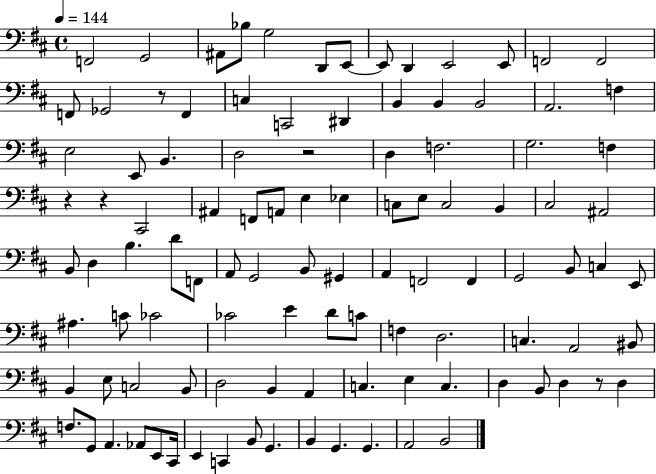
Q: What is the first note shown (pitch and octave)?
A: F2